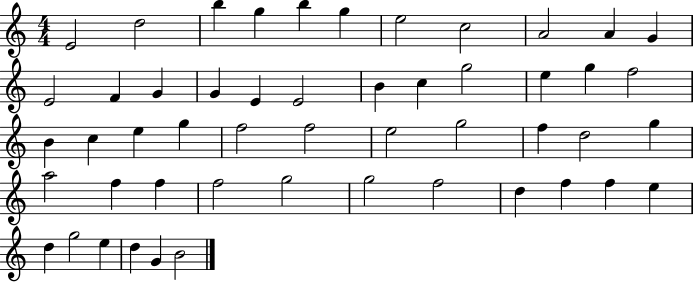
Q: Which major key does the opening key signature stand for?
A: C major